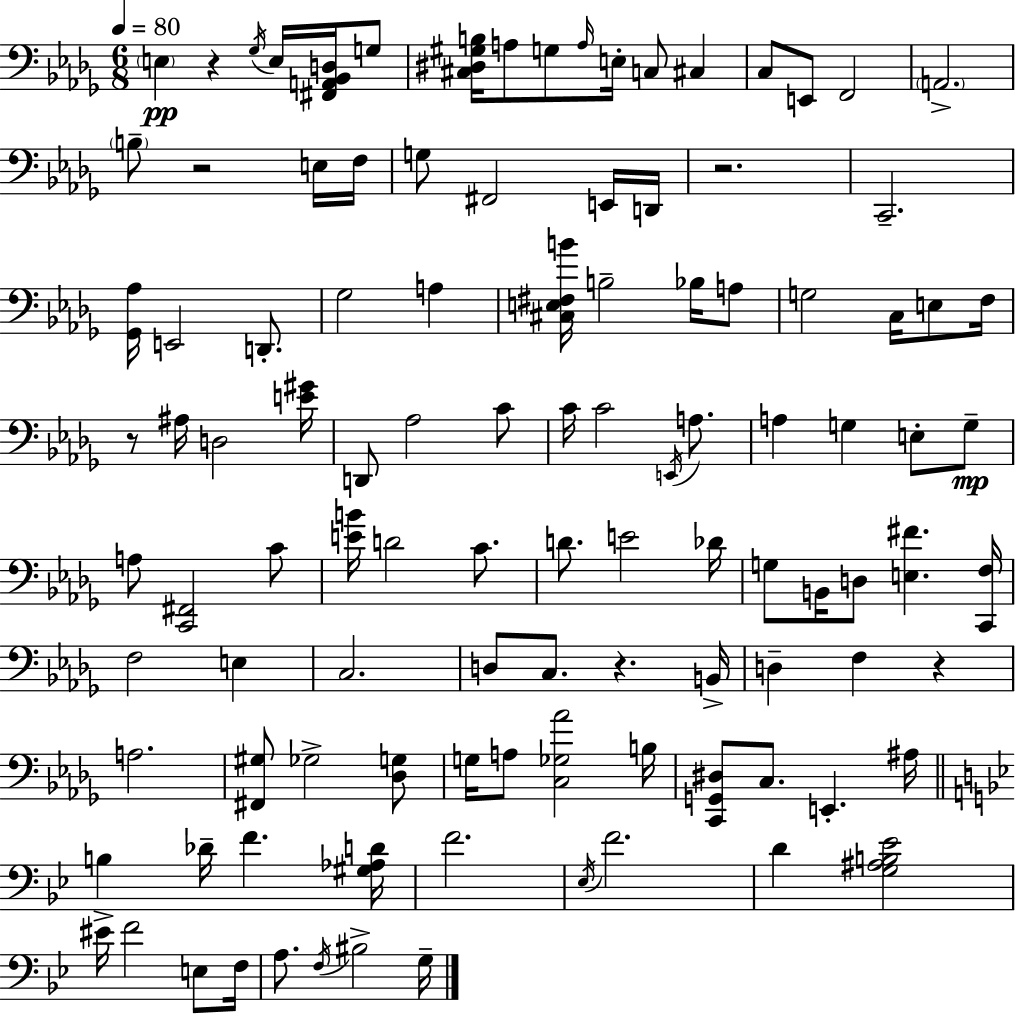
X:1
T:
M:6/8
L:1/8
Q:1/4=80
K:Bbm clef=bass
!pp!=E,2 z2 {/G,/2} =E,/2 [^F,,=A,,B,,=D,]/2 =G, | [^C,^D,^G,=B,]/2 =A, =G, {=A,/2} .=E,/2 =C, ^C,2 | C, =E,, F,,4 | !accent!=A,,6 |
!tenuto!=B, z4 =E,/2 F,/2 | =G, ^F,,4 =E,,/2 =D,,/2 | z6 | !tenuto!C,,6 |
[G,,A,]/2 =E,,4 .=D,,3/2 | G,4 =A,2 | [^C,=E,^F,=B]/2 !tenuto!=B,4 _B,/2 =A, | =G,4 C,/2 =E, F,/2 |
z ^A,/2 =D,4 [=E^G]/2 | =D,, A,4 C | C/2 C4 {/=E,,/2} =A,3/2 | =A,2 =G,2 .=E, !mp!!tenuto!=G, |
=A, [C,,^F,,]4 C | [=E=B]/2 =D4 C3/2 | =D3/2 =E4 _D/2 | =G, =B,,/2 =D, [=E,^F]3 [C,,=F,]/2 |
F,4 =E,2 | C,6 | =D, C,3/2 z3 !accent!=B,,/2 | !tenuto!=D,2 F,2 z2 |
=A,6 | [^F,,^G,] !accent!_G,4 [D,=G,] | =G,/2 =A, [C,_G,_A]4 =B,/2 | [C,,=G,,^D,] C,3/2 .=E,,3 ^A,/2 ||
K:Gm clef=bass
=B,2 !tenuto!_D/2 F3 [^G,_A,=D]/2 | F6 | {/E,/2} F6 | D2 [G,^A,=B,E]4 |
!accent!^E/2 F4 =E, F,/2 | A,3/2 {/F,/2} !accent!^B,4 !tenuto!G,/2 |]